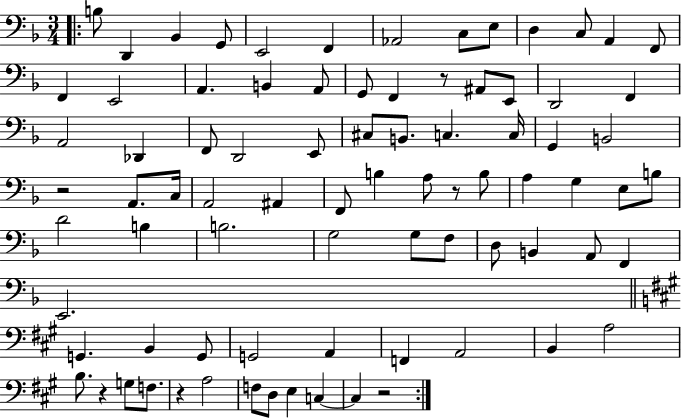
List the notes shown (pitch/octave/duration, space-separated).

B3/e D2/q Bb2/q G2/e E2/h F2/q Ab2/h C3/e E3/e D3/q C3/e A2/q F2/e F2/q E2/h A2/q. B2/q A2/e G2/e F2/q R/e A#2/e E2/e D2/h F2/q A2/h Db2/q F2/e D2/h E2/e C#3/e B2/e. C3/q. C3/s G2/q B2/h R/h A2/e. C3/s A2/h A#2/q F2/e B3/q A3/e R/e B3/e A3/q G3/q E3/e B3/e D4/h B3/q B3/h. G3/h G3/e F3/e D3/e B2/q A2/e F2/q E2/h. G2/q. B2/q G2/e G2/h A2/q F2/q A2/h B2/q A3/h B3/e. R/q G3/e F3/e. R/q A3/h F3/e D3/e E3/q C3/q C3/q R/h